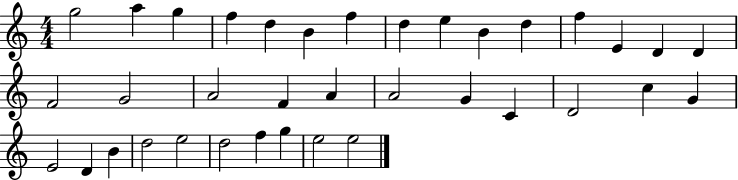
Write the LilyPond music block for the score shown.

{
  \clef treble
  \numericTimeSignature
  \time 4/4
  \key c \major
  g''2 a''4 g''4 | f''4 d''4 b'4 f''4 | d''4 e''4 b'4 d''4 | f''4 e'4 d'4 d'4 | \break f'2 g'2 | a'2 f'4 a'4 | a'2 g'4 c'4 | d'2 c''4 g'4 | \break e'2 d'4 b'4 | d''2 e''2 | d''2 f''4 g''4 | e''2 e''2 | \break \bar "|."
}